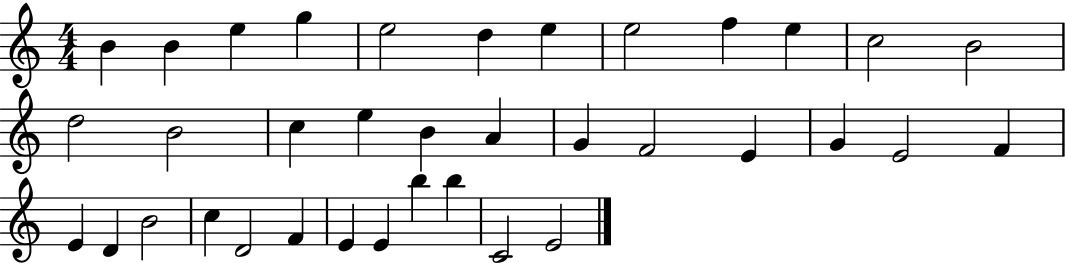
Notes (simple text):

B4/q B4/q E5/q G5/q E5/h D5/q E5/q E5/h F5/q E5/q C5/h B4/h D5/h B4/h C5/q E5/q B4/q A4/q G4/q F4/h E4/q G4/q E4/h F4/q E4/q D4/q B4/h C5/q D4/h F4/q E4/q E4/q B5/q B5/q C4/h E4/h